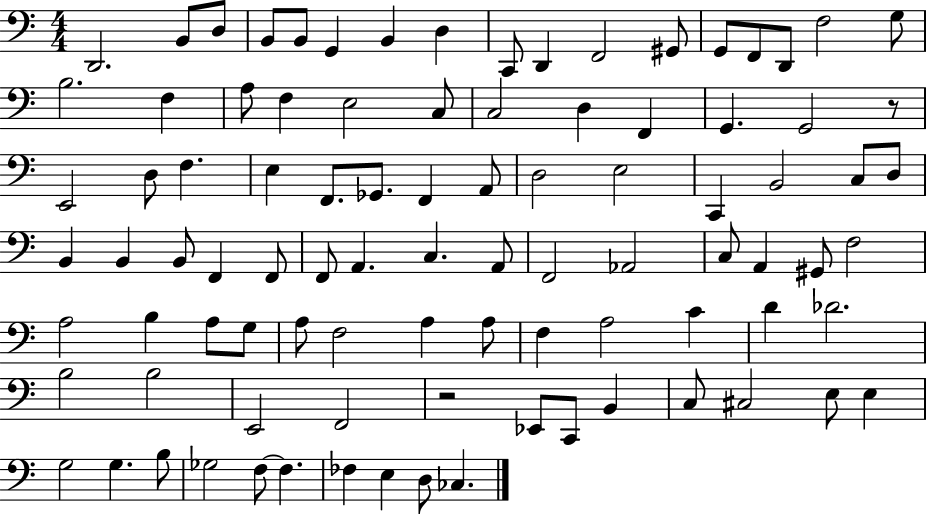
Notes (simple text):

D2/h. B2/e D3/e B2/e B2/e G2/q B2/q D3/q C2/e D2/q F2/h G#2/e G2/e F2/e D2/e F3/h G3/e B3/h. F3/q A3/e F3/q E3/h C3/e C3/h D3/q F2/q G2/q. G2/h R/e E2/h D3/e F3/q. E3/q F2/e. Gb2/e. F2/q A2/e D3/h E3/h C2/q B2/h C3/e D3/e B2/q B2/q B2/e F2/q F2/e F2/e A2/q. C3/q. A2/e F2/h Ab2/h C3/e A2/q G#2/e F3/h A3/h B3/q A3/e G3/e A3/e F3/h A3/q A3/e F3/q A3/h C4/q D4/q Db4/h. B3/h B3/h E2/h F2/h R/h Eb2/e C2/e B2/q C3/e C#3/h E3/e E3/q G3/h G3/q. B3/e Gb3/h F3/e F3/q. Fb3/q E3/q D3/e Cb3/q.